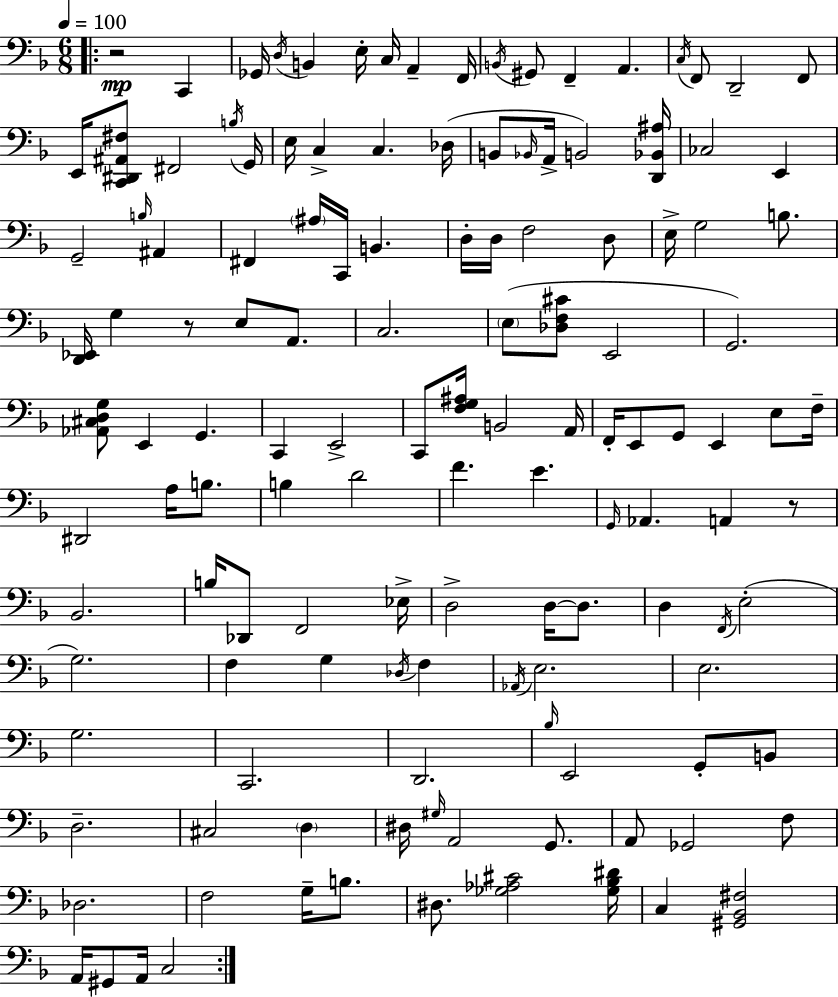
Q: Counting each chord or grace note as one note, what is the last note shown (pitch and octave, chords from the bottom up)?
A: C3